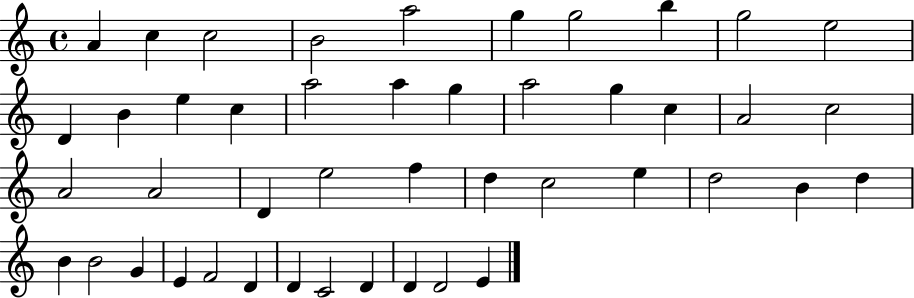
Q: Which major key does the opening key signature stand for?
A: C major